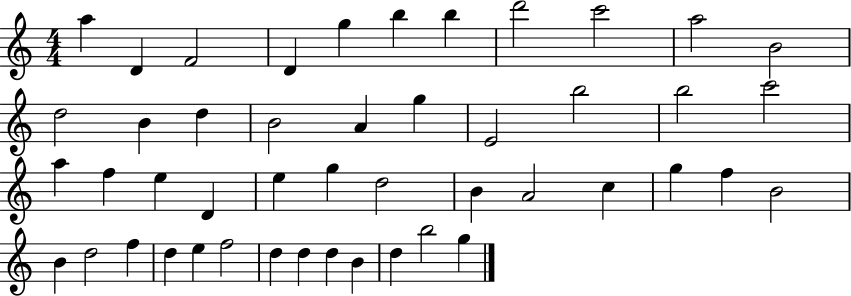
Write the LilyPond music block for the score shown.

{
  \clef treble
  \numericTimeSignature
  \time 4/4
  \key c \major
  a''4 d'4 f'2 | d'4 g''4 b''4 b''4 | d'''2 c'''2 | a''2 b'2 | \break d''2 b'4 d''4 | b'2 a'4 g''4 | e'2 b''2 | b''2 c'''2 | \break a''4 f''4 e''4 d'4 | e''4 g''4 d''2 | b'4 a'2 c''4 | g''4 f''4 b'2 | \break b'4 d''2 f''4 | d''4 e''4 f''2 | d''4 d''4 d''4 b'4 | d''4 b''2 g''4 | \break \bar "|."
}